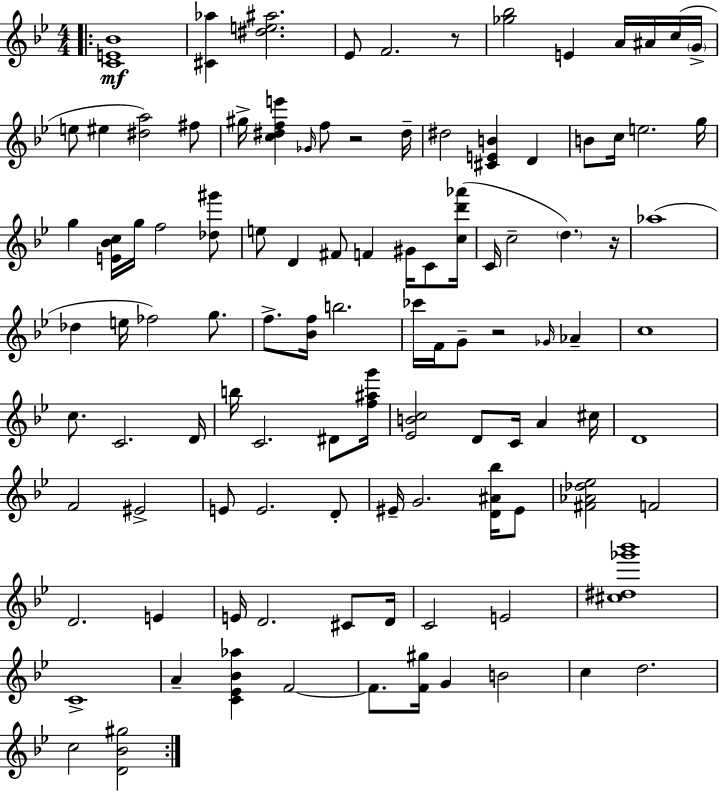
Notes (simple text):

[C4,E4,Bb4]/w [C#4,Ab5]/q [D#5,E5,A#5]/h. Eb4/e F4/h. R/e [Gb5,Bb5]/h E4/q A4/s A#4/s C5/s G4/s E5/e E#5/q [D#5,A5]/h F#5/e G#5/s [C5,D#5,F5,E6]/q {Gb4/s} F5/e R/h D#5/s D#5/h [C#4,E4,B4]/q D4/q B4/e C5/s E5/h. G5/s G5/q [E4,Bb4,C5]/s G5/s F5/h [Db5,G#6]/e E5/e D4/q F#4/e F4/q G#4/s C4/e [C5,D6,Ab6]/s C4/s C5/h D5/q. R/s Ab5/w Db5/q E5/s Fb5/h G5/e. F5/e. [Bb4,F5]/s B5/h. Cb6/s F4/s G4/e R/h {Gb4/s} Ab4/q C5/w C5/e. C4/h. D4/s B5/s C4/h. D#4/e [F5,A#5,G6]/s [Eb4,B4,C5]/h D4/e C4/s A4/q C#5/s D4/w F4/h E#4/h E4/e E4/h. D4/e E#4/s G4/h. [D4,A#4,Bb5]/s E#4/e [F#4,Ab4,Db5,Eb5]/h F4/h D4/h. E4/q E4/s D4/h. C#4/e D4/s C4/h E4/h [C#5,D#5,Gb6,Bb6]/w C4/w A4/q [C4,Eb4,Bb4,Ab5]/q F4/h F4/e. [F4,G#5]/s G4/q B4/h C5/q D5/h. C5/h [D4,Bb4,G#5]/h